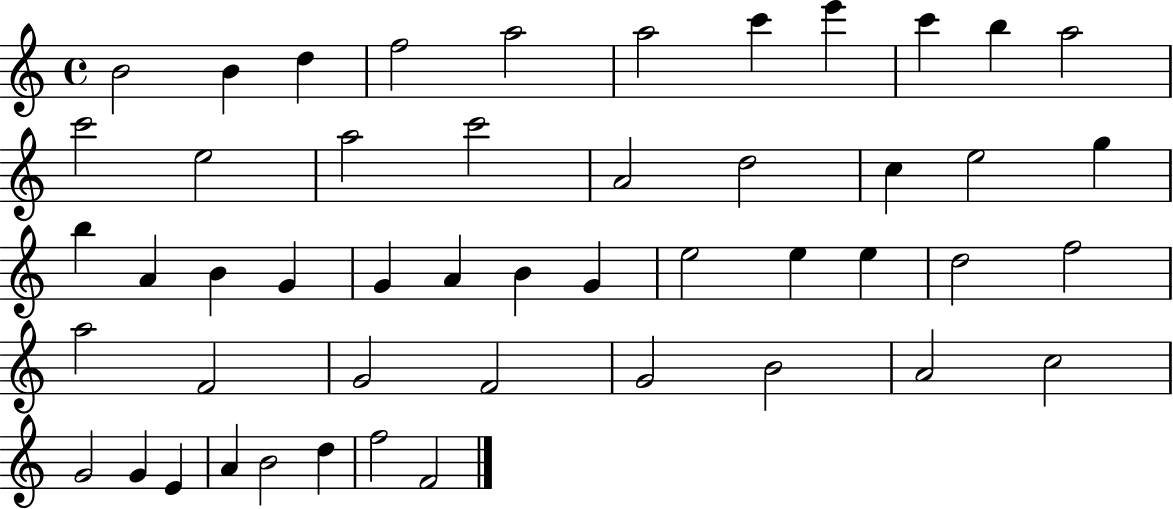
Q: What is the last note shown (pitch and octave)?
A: F4